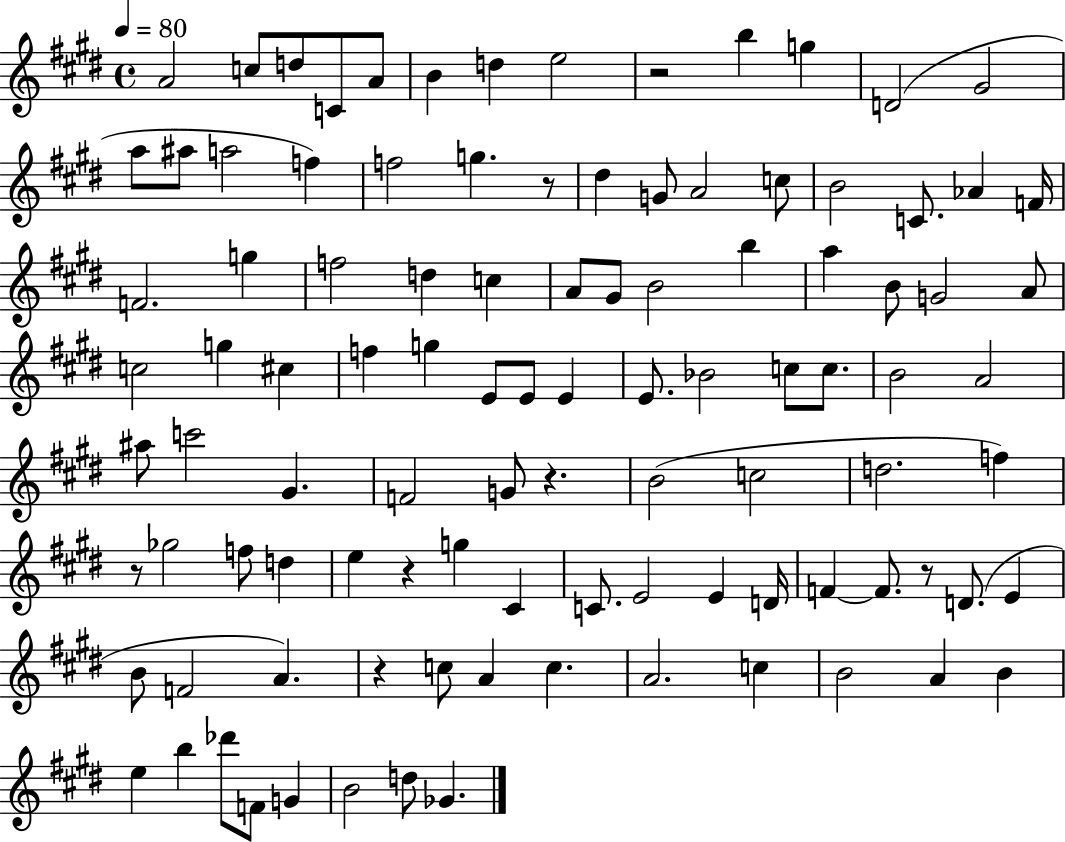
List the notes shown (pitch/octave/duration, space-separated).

A4/h C5/e D5/e C4/e A4/e B4/q D5/q E5/h R/h B5/q G5/q D4/h G#4/h A5/e A#5/e A5/h F5/q F5/h G5/q. R/e D#5/q G4/e A4/h C5/e B4/h C4/e. Ab4/q F4/s F4/h. G5/q F5/h D5/q C5/q A4/e G#4/e B4/h B5/q A5/q B4/e G4/h A4/e C5/h G5/q C#5/q F5/q G5/q E4/e E4/e E4/q E4/e. Bb4/h C5/e C5/e. B4/h A4/h A#5/e C6/h G#4/q. F4/h G4/e R/q. B4/h C5/h D5/h. F5/q R/e Gb5/h F5/e D5/q E5/q R/q G5/q C#4/q C4/e. E4/h E4/q D4/s F4/q F4/e. R/e D4/e. E4/q B4/e F4/h A4/q. R/q C5/e A4/q C5/q. A4/h. C5/q B4/h A4/q B4/q E5/q B5/q Db6/e F4/e G4/q B4/h D5/e Gb4/q.